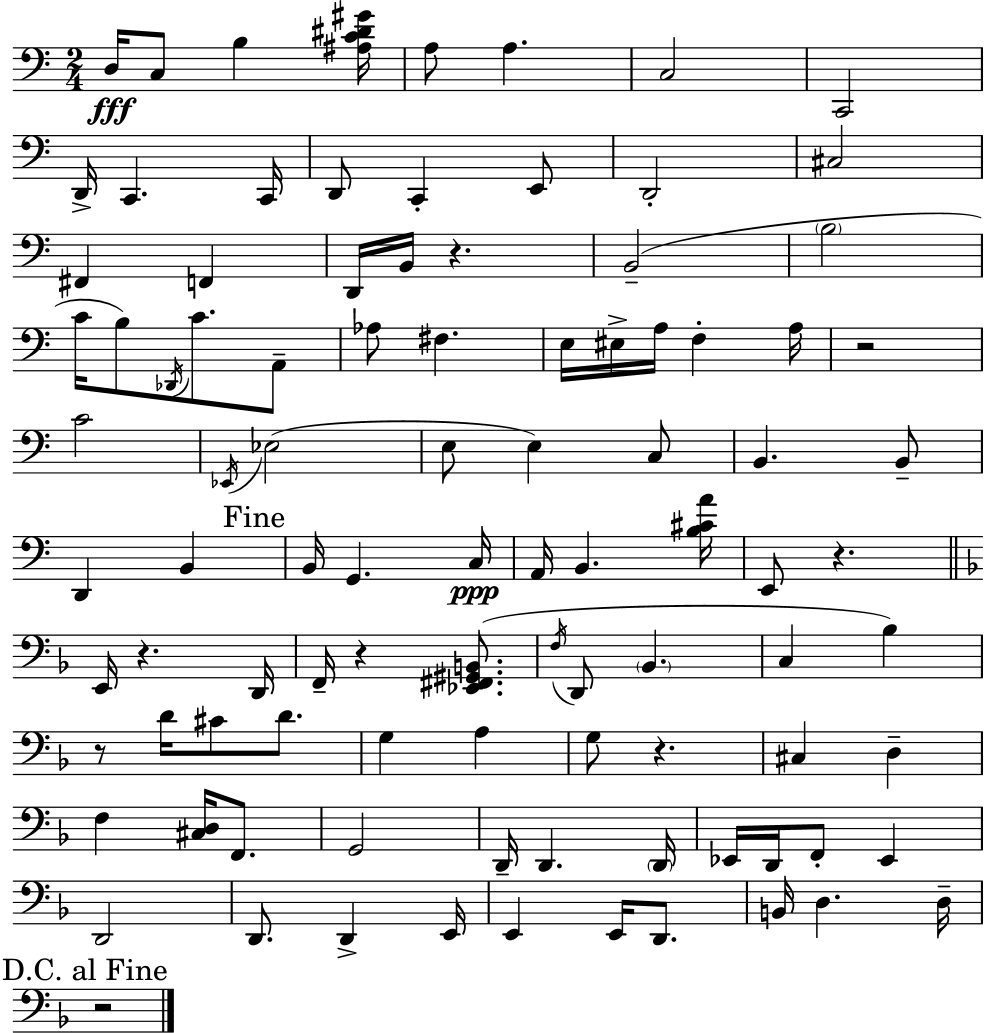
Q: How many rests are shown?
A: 8